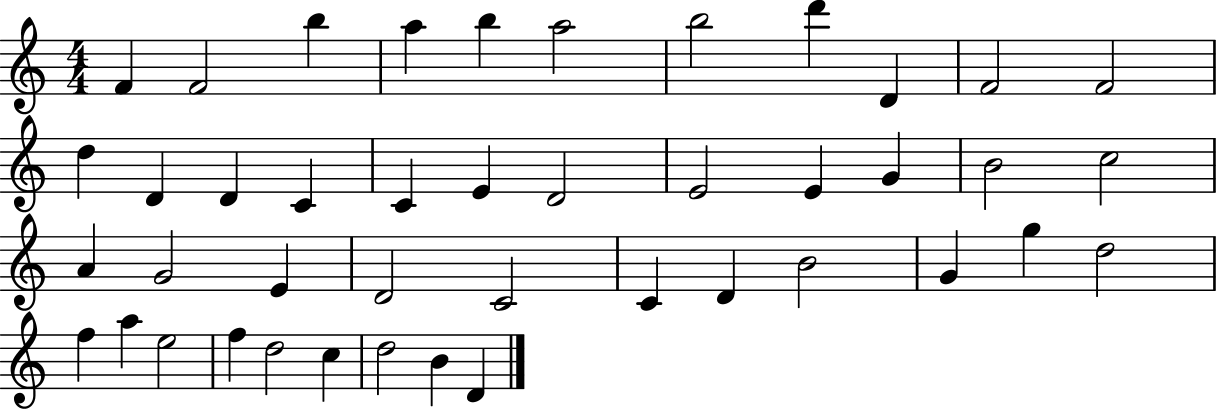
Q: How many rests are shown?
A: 0